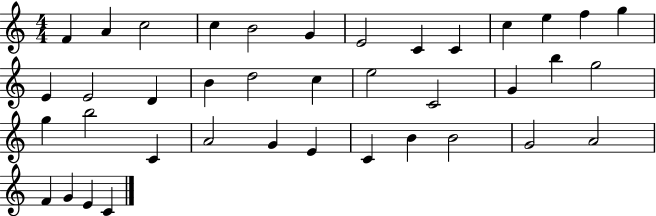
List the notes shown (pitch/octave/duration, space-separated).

F4/q A4/q C5/h C5/q B4/h G4/q E4/h C4/q C4/q C5/q E5/q F5/q G5/q E4/q E4/h D4/q B4/q D5/h C5/q E5/h C4/h G4/q B5/q G5/h G5/q B5/h C4/q A4/h G4/q E4/q C4/q B4/q B4/h G4/h A4/h F4/q G4/q E4/q C4/q